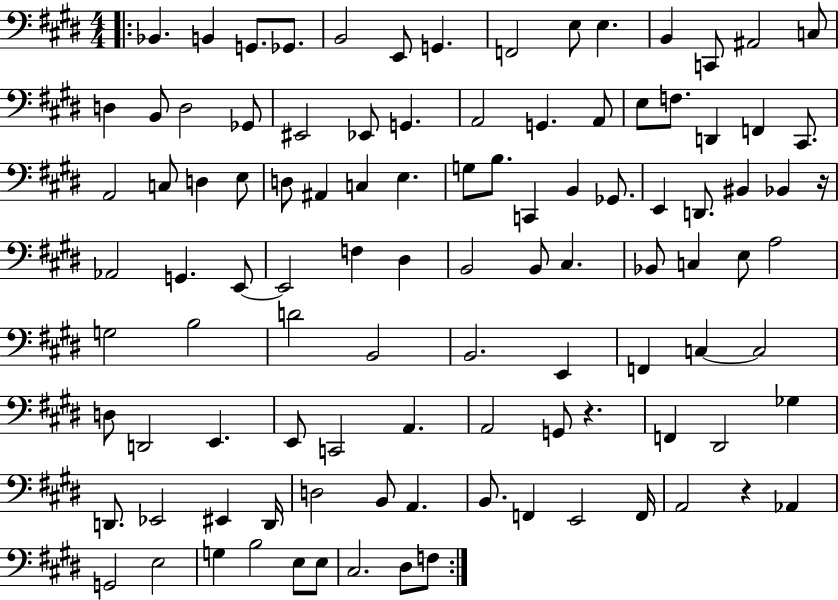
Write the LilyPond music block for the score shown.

{
  \clef bass
  \numericTimeSignature
  \time 4/4
  \key e \major
  \repeat volta 2 { \bar ".|:" bes,4. b,4 g,8. ges,8. | b,2 e,8 g,4. | f,2 e8 e4. | b,4 c,8 ais,2 c8 | \break d4 b,8 d2 ges,8 | eis,2 ees,8 g,4. | a,2 g,4. a,8 | e8 f8. d,4 f,4 cis,8. | \break a,2 c8 d4 e8 | d8 ais,4 c4 e4. | g8 b8. c,4 b,4 ges,8. | e,4 d,8. bis,4 bes,4 r16 | \break aes,2 g,4. e,8~ | e,2 f4 dis4 | b,2 b,8 cis4. | bes,8 c4 e8 a2 | \break g2 b2 | d'2 b,2 | b,2. e,4 | f,4 c4~ c2 | \break d8 d,2 e,4. | e,8 c,2 a,4. | a,2 g,8 r4. | f,4 dis,2 ges4 | \break d,8. ees,2 eis,4 d,16 | d2 b,8 a,4. | b,8. f,4 e,2 f,16 | a,2 r4 aes,4 | \break g,2 e2 | g4 b2 e8 e8 | cis2. dis8 f8 | }
}